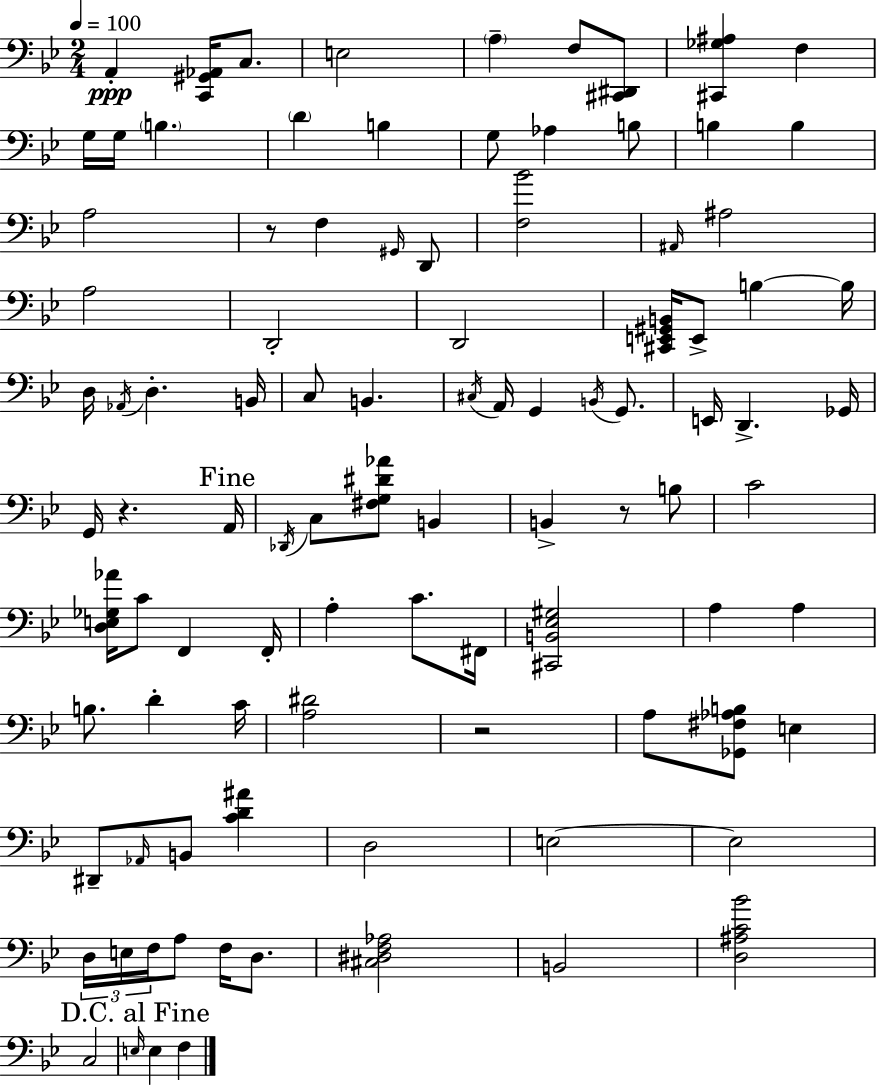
A2/q [C2,G#2,Ab2]/s C3/e. E3/h A3/q F3/e [C#2,D#2]/e [C#2,Gb3,A#3]/q F3/q G3/s G3/s B3/q. D4/q B3/q G3/e Ab3/q B3/e B3/q B3/q A3/h R/e F3/q {G#2/s} D2/e [F3,Bb4]/h {A#2/s} A#3/h A3/h D2/h D2/h [C#2,E2,G#2,B2]/s E2/e B3/q B3/s D3/s {Ab2/s} D3/q. B2/s C3/e B2/q. {C#3/s} A2/s G2/q {B2/s} G2/e. E2/s D2/q. Gb2/s G2/s R/q. A2/s {Db2/s} C3/e [F#3,G3,D#4,Ab4]/e B2/q B2/q R/e B3/e C4/h [D3,E3,Gb3,Ab4]/s C4/e F2/q F2/s A3/q C4/e. F#2/s [C#2,B2,Eb3,G#3]/h A3/q A3/q B3/e. D4/q C4/s [A3,D#4]/h R/h A3/e [Gb2,F#3,Ab3,B3]/e E3/q D#2/e {Ab2/s} B2/e [C4,D4,A#4]/q D3/h E3/h E3/h 3(D3/s E3/s F3/s) A3/e F3/s D3/e. [C#3,D#3,F3,Ab3]/h B2/h [D3,A#3,C4,Bb4]/h C3/h {E3/s} E3/q F3/q